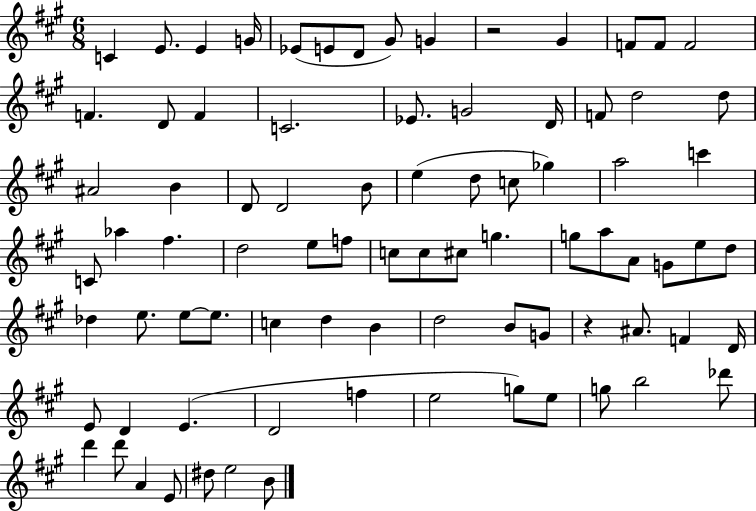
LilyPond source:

{
  \clef treble
  \numericTimeSignature
  \time 6/8
  \key a \major
  c'4 e'8. e'4 g'16 | ees'8( e'8 d'8 gis'8) g'4 | r2 gis'4 | f'8 f'8 f'2 | \break f'4. d'8 f'4 | c'2. | ees'8. g'2 d'16 | f'8 d''2 d''8 | \break ais'2 b'4 | d'8 d'2 b'8 | e''4( d''8 c''8 ges''4) | a''2 c'''4 | \break c'8 aes''4 fis''4. | d''2 e''8 f''8 | c''8 c''8 cis''8 g''4. | g''8 a''8 a'8 g'8 e''8 d''8 | \break des''4 e''8. e''8~ e''8. | c''4 d''4 b'4 | d''2 b'8 g'8 | r4 ais'8. f'4 d'16 | \break e'8 d'4 e'4.( | d'2 f''4 | e''2 g''8) e''8 | g''8 b''2 des'''8 | \break d'''4 d'''8 a'4 e'8 | dis''8 e''2 b'8 | \bar "|."
}